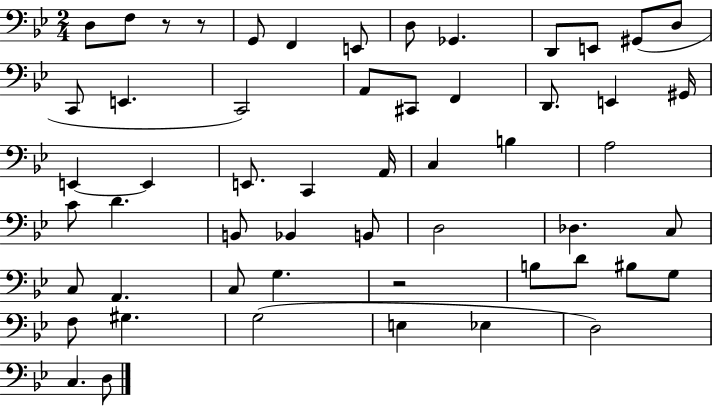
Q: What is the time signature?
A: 2/4